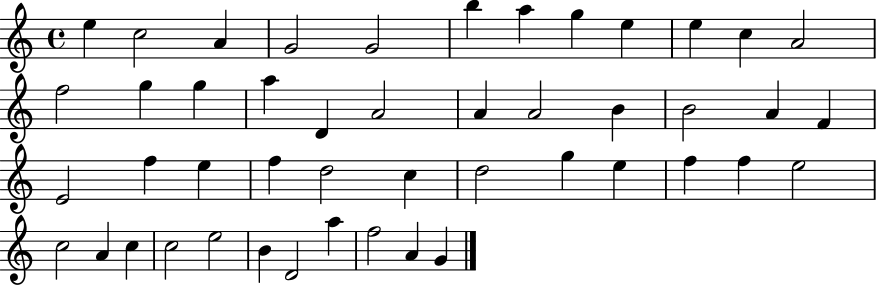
{
  \clef treble
  \time 4/4
  \defaultTimeSignature
  \key c \major
  e''4 c''2 a'4 | g'2 g'2 | b''4 a''4 g''4 e''4 | e''4 c''4 a'2 | \break f''2 g''4 g''4 | a''4 d'4 a'2 | a'4 a'2 b'4 | b'2 a'4 f'4 | \break e'2 f''4 e''4 | f''4 d''2 c''4 | d''2 g''4 e''4 | f''4 f''4 e''2 | \break c''2 a'4 c''4 | c''2 e''2 | b'4 d'2 a''4 | f''2 a'4 g'4 | \break \bar "|."
}